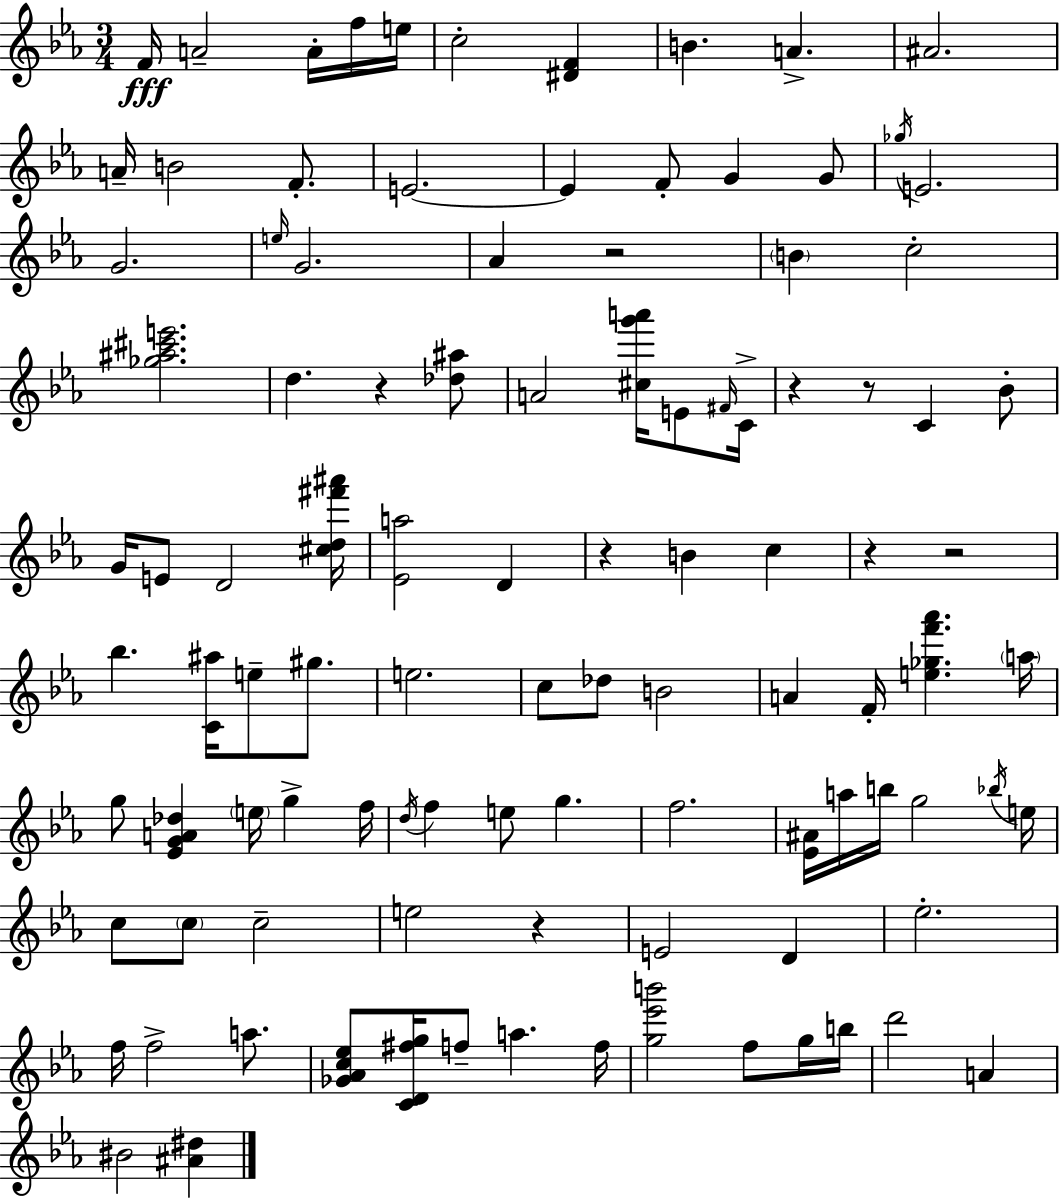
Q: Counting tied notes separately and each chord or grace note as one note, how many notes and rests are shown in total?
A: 103